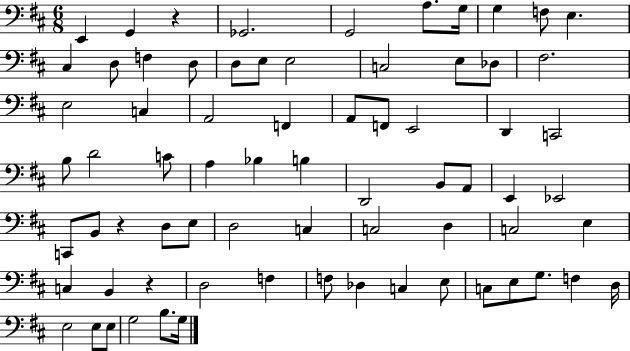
X:1
T:
M:6/8
L:1/8
K:D clef=bass
E,,2 G,,2 z2 | _G,,6 | G,,4 A,3/2 G,/2 | G,2 =F, E,3 |
C,2 D, =F,2 D, | D, E, E,4 | =C,4 E, _D, | F,6 |
E,4 =C,2 | A,,4 =F,,2 | A,, =F,, E,,4 | D,,2 =C,,4 |
B, D4 =C | A,2 _B,2 =B,2 | D,,4 B,, A,, | E,,2 _E,,4 |
=C,, B,, z2 D, E, | D,4 =C,2 | =C,4 D,2 | =C,4 E,2 |
=C,2 B,,2 z2 | D,4 =F,2 | =F, _D,2 =C,2 E, | =C, E, G,3/2 =F,2 D,/2 |
E,4 E, E, | G,4 B,3/2 G,/2 |]